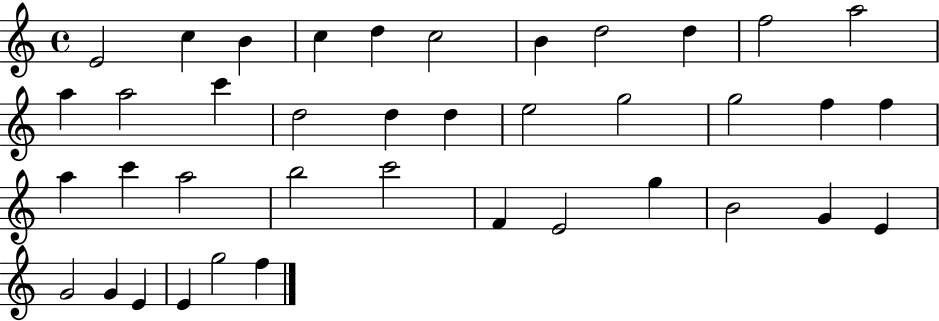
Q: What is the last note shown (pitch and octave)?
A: F5